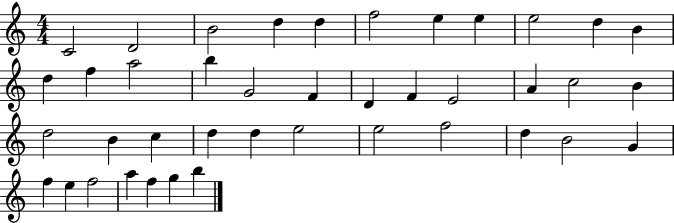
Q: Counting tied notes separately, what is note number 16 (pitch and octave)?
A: G4